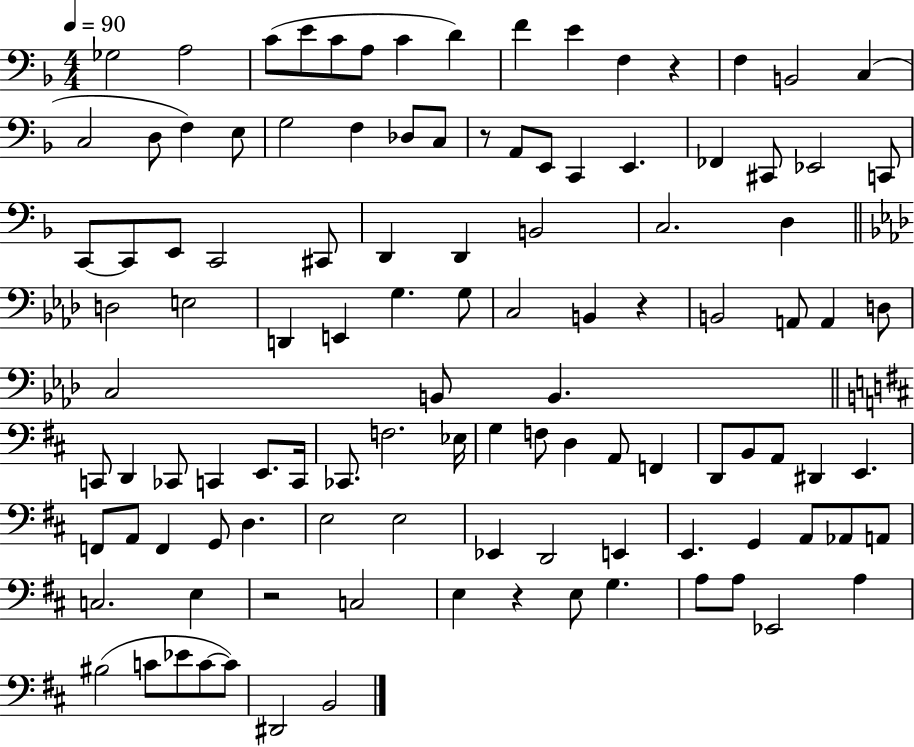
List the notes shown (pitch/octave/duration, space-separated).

Gb3/h A3/h C4/e E4/e C4/e A3/e C4/q D4/q F4/q E4/q F3/q R/q F3/q B2/h C3/q C3/h D3/e F3/q E3/e G3/h F3/q Db3/e C3/e R/e A2/e E2/e C2/q E2/q. Fb2/q C#2/e Eb2/h C2/e C2/e C2/e E2/e C2/h C#2/e D2/q D2/q B2/h C3/h. D3/q D3/h E3/h D2/q E2/q G3/q. G3/e C3/h B2/q R/q B2/h A2/e A2/q D3/e C3/h B2/e B2/q. C2/e D2/q Cb2/e C2/q E2/e. C2/s Cb2/e. F3/h. Eb3/s G3/q F3/e D3/q A2/e F2/q D2/e B2/e A2/e D#2/q E2/q. F2/e A2/e F2/q G2/e D3/q. E3/h E3/h Eb2/q D2/h E2/q E2/q. G2/q A2/e Ab2/e A2/e C3/h. E3/q R/h C3/h E3/q R/q E3/e G3/q. A3/e A3/e Eb2/h A3/q B#3/h C4/e Eb4/e C4/e C4/e D#2/h B2/h